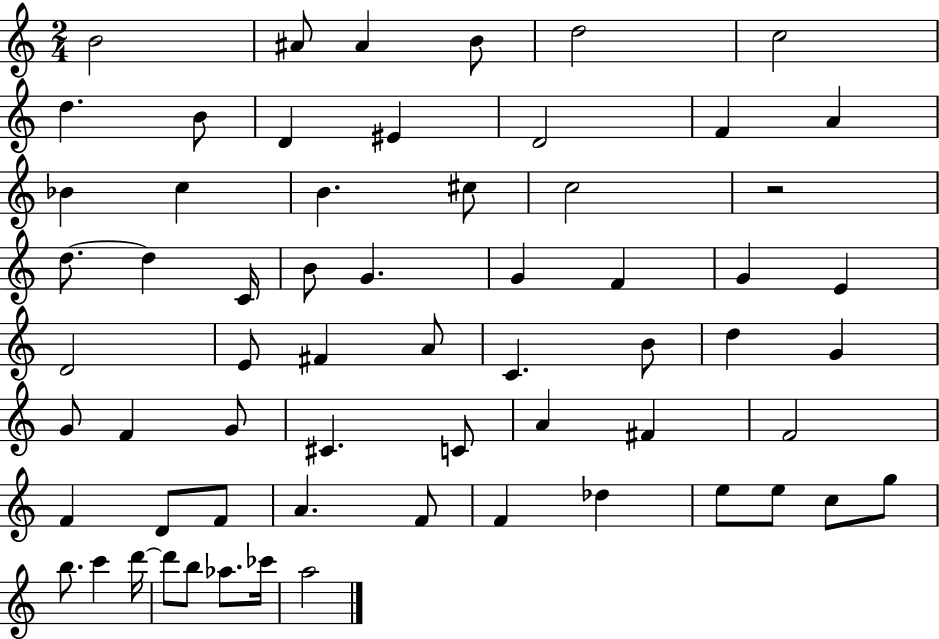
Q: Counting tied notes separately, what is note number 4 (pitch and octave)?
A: B4